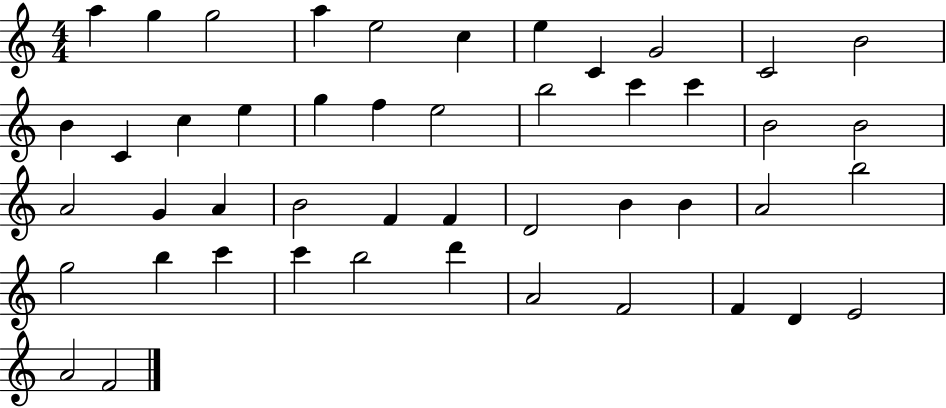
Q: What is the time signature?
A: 4/4